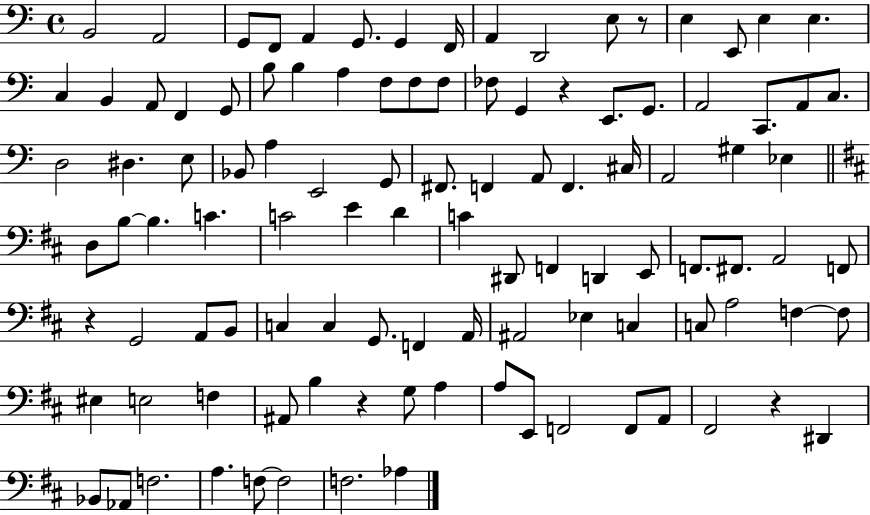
{
  \clef bass
  \time 4/4
  \defaultTimeSignature
  \key c \major
  b,2 a,2 | g,8 f,8 a,4 g,8. g,4 f,16 | a,4 d,2 e8 r8 | e4 e,8 e4 e4. | \break c4 b,4 a,8 f,4 g,8 | b8 b4 a4 f8 f8 f8 | fes8 g,4 r4 e,8. g,8. | a,2 c,8. a,8 c8. | \break d2 dis4. e8 | bes,8 a4 e,2 g,8 | fis,8. f,4 a,8 f,4. cis16 | a,2 gis4 ees4 | \break \bar "||" \break \key b \minor d8 b8~ b4. c'4. | c'2 e'4 d'4 | c'4 dis,8 f,4 d,4 e,8 | f,8. fis,8. a,2 f,8 | \break r4 g,2 a,8 b,8 | c4 c4 g,8. f,4 a,16 | ais,2 ees4 c4 | c8 a2 f4~ f8 | \break eis4 e2 f4 | ais,8 b4 r4 g8 a4 | a8 e,8 f,2 f,8 a,8 | fis,2 r4 dis,4 | \break bes,8 aes,8 f2. | a4. f8~ f2 | f2. aes4 | \bar "|."
}